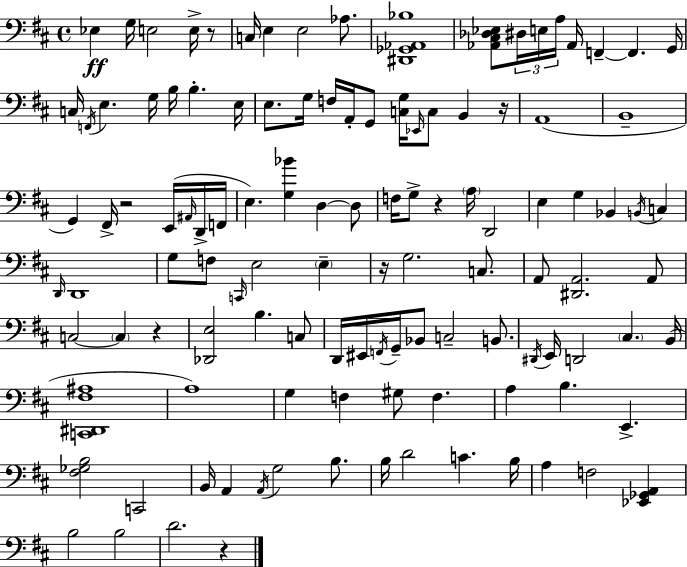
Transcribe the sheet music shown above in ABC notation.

X:1
T:
M:C
L:1/8
K:D clef=bass
!ff!_E,2 G,/2 =E,4 !accent!=E,/2 z | =C,/2 E,2 E,4 _A,3/2 | [^D,,_G,,_A,,_B,]8 | [_A,,C,_D,_E,] (3^D,/2 =E,/2 =A,/2 _A,,/2 !tenuto!=F,,2- =F,,3 G,,/2 |
=C,/2 {/=F,,/2} E,3 G,/2 B,/2 .B,3 E,/2 | E,3/2 G,/2 =F,/2 .A,,/2 G,, [=C,G,]/2 {_E,,/2} =C, B,,2 z/2 | (A,,8 | !tenuto!B,,8 |
G,,2) !accent!F,,/2 z4 (E,,/2 {^A,,/2} !accent!D,,/2 =F,,/2 | E,3) [G,_B]2 D,2- D, | =F,/2 !accent!G, z2 A,/2 D,,4 | E,2 G,2 _B,,2 {/=B,,/2} =C,2 |
{D,,/2} D,,8 | G, =F, {=C,,/2} E,4 !tenuto!E,2 | z/2 G,6 =C,3/2 | A,, [^D,,A,,]6 A,, |
=C,4- =C,2 z2 | [_D,,E,]4 B,3 =C, | D,,/2 ^E,,/2 {/=F,,/2} !tenuto!G,,/2 _B,, !tenuto!=C,4 =B,,3/2 | {/^D,,/2} E,,/2 =D,,4 C,3 (B,,/2 |
[=C,,^D,,F,^A,]8 | A,8) | G,2 =F,2 ^G, =F,3 | A,2 B,3 !accent!E,,3 |
[F,_G,B,]4 =C,,4 | B,,/2 A,,2 {/A,,/2} G,4 B,3/2 | B,/2 D4 =C3 B,/2 | A,2 =F,4 [_E,,_G,,A,,]2 |
B,4 B,4 | D6 z2 |]